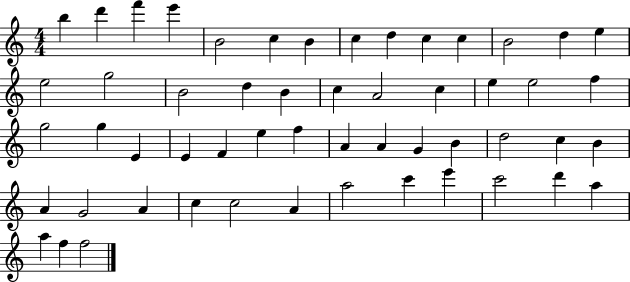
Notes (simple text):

B5/q D6/q F6/q E6/q B4/h C5/q B4/q C5/q D5/q C5/q C5/q B4/h D5/q E5/q E5/h G5/h B4/h D5/q B4/q C5/q A4/h C5/q E5/q E5/h F5/q G5/h G5/q E4/q E4/q F4/q E5/q F5/q A4/q A4/q G4/q B4/q D5/h C5/q B4/q A4/q G4/h A4/q C5/q C5/h A4/q A5/h C6/q E6/q C6/h D6/q A5/q A5/q F5/q F5/h